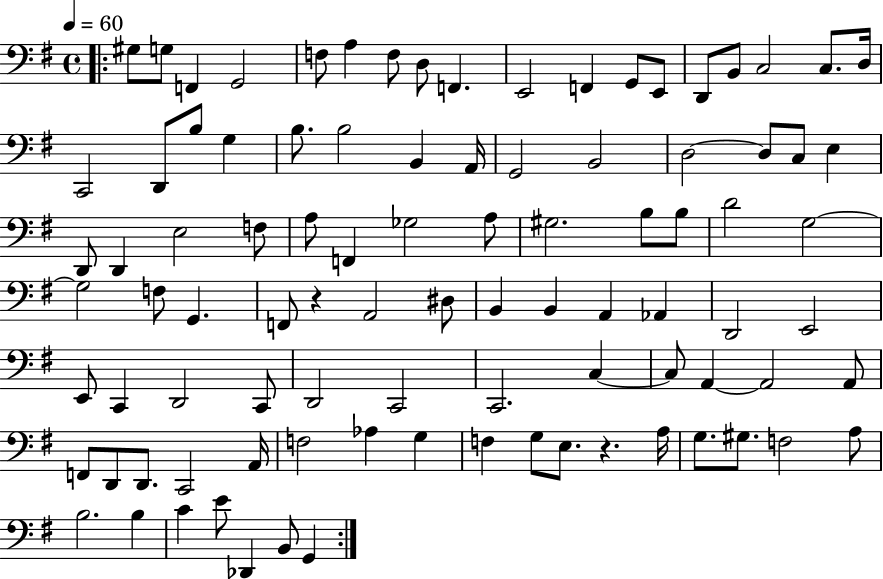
{
  \clef bass
  \time 4/4
  \defaultTimeSignature
  \key g \major
  \tempo 4 = 60
  \repeat volta 2 { \bar ".|:" gis8 g8 f,4 g,2 | f8 a4 f8 d8 f,4. | e,2 f,4 g,8 e,8 | d,8 b,8 c2 c8. d16 | \break c,2 d,8 b8 g4 | b8. b2 b,4 a,16 | g,2 b,2 | d2~ d8 c8 e4 | \break d,8 d,4 e2 f8 | a8 f,4 ges2 a8 | gis2. b8 b8 | d'2 g2~ | \break g2 f8 g,4. | f,8 r4 a,2 dis8 | b,4 b,4 a,4 aes,4 | d,2 e,2 | \break e,8 c,4 d,2 c,8 | d,2 c,2 | c,2. c4~ | c8 a,4~ a,2 a,8 | \break f,8 d,8 d,8. c,2 a,16 | f2 aes4 g4 | f4 g8 e8. r4. a16 | g8. gis8. f2 a8 | \break b2. b4 | c'4 e'8 des,4 b,8 g,4 | }
}